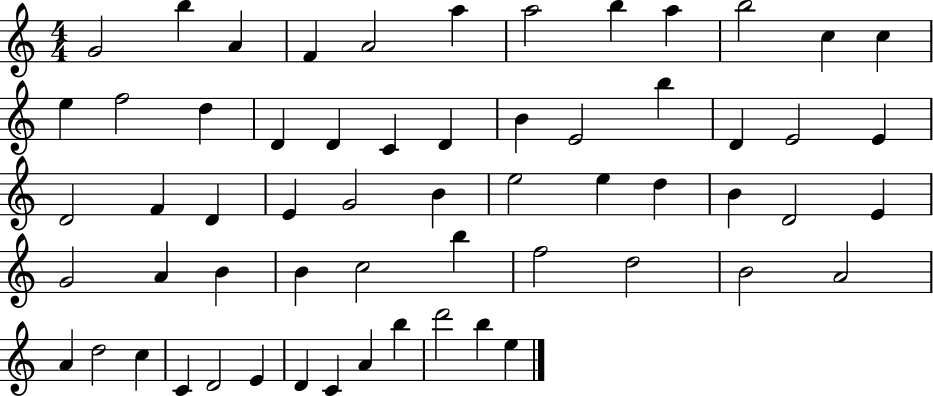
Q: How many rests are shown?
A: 0